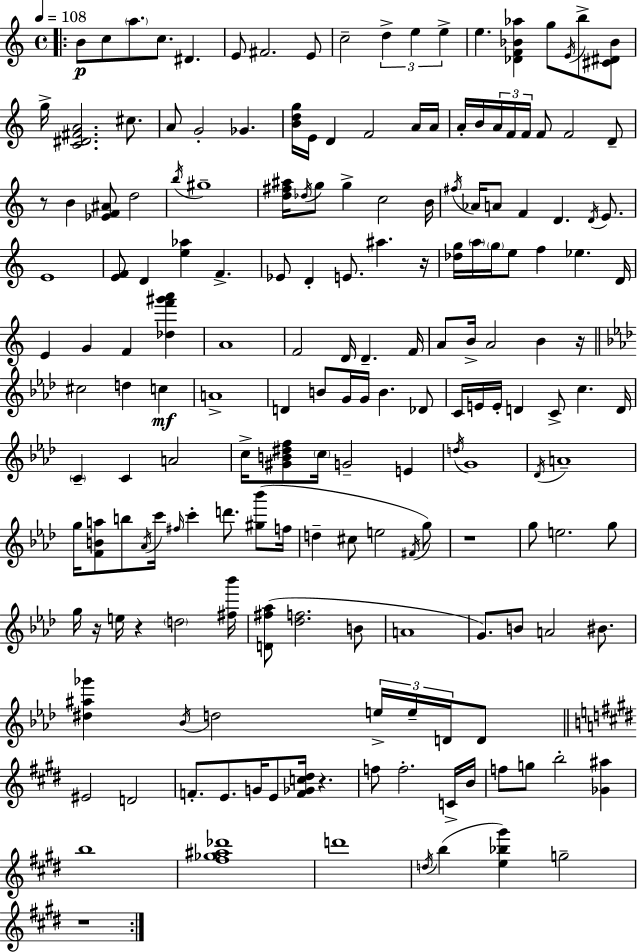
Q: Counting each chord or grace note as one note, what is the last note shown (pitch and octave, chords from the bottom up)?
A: G5